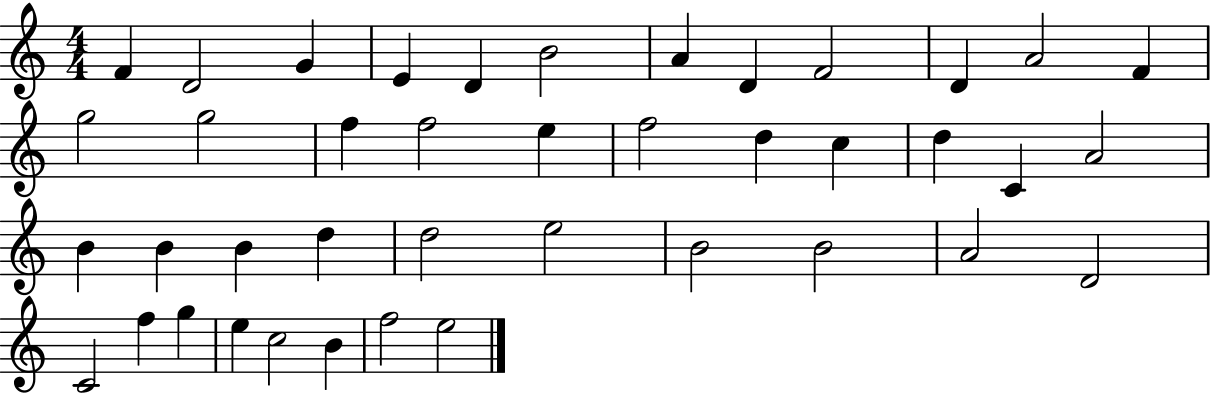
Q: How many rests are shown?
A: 0